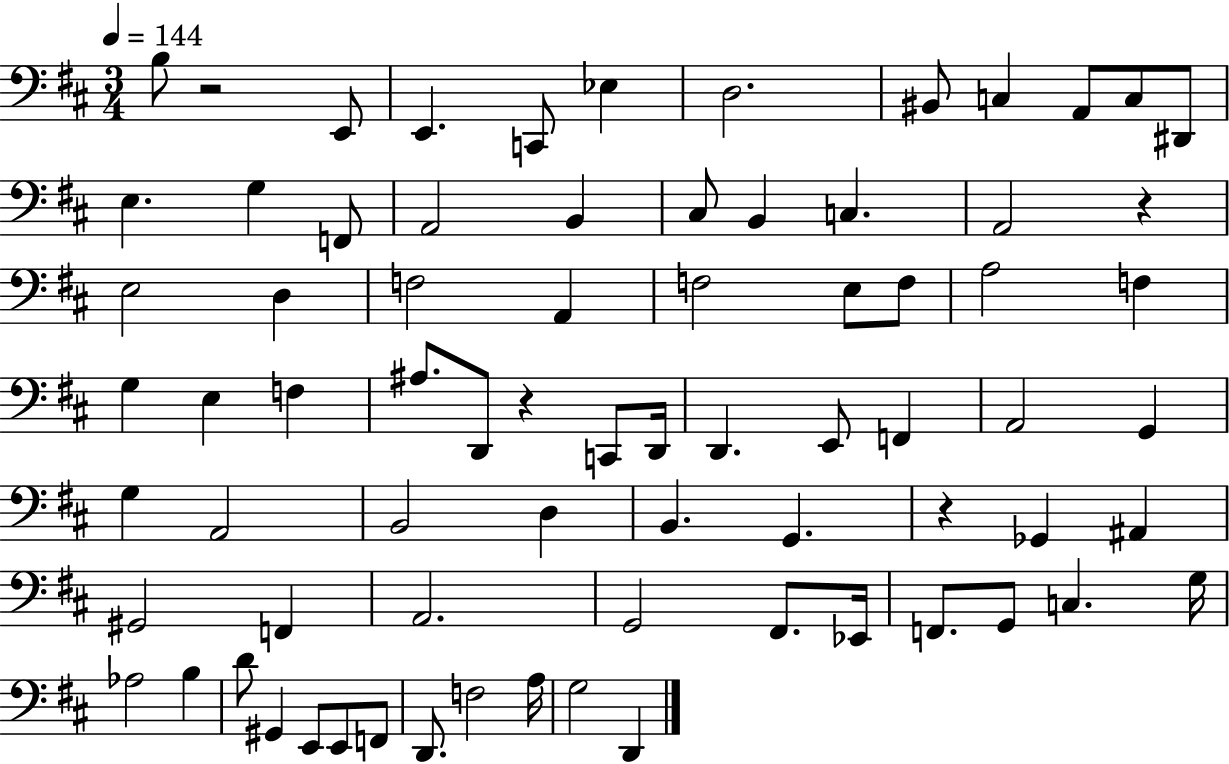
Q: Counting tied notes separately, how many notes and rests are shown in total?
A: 75